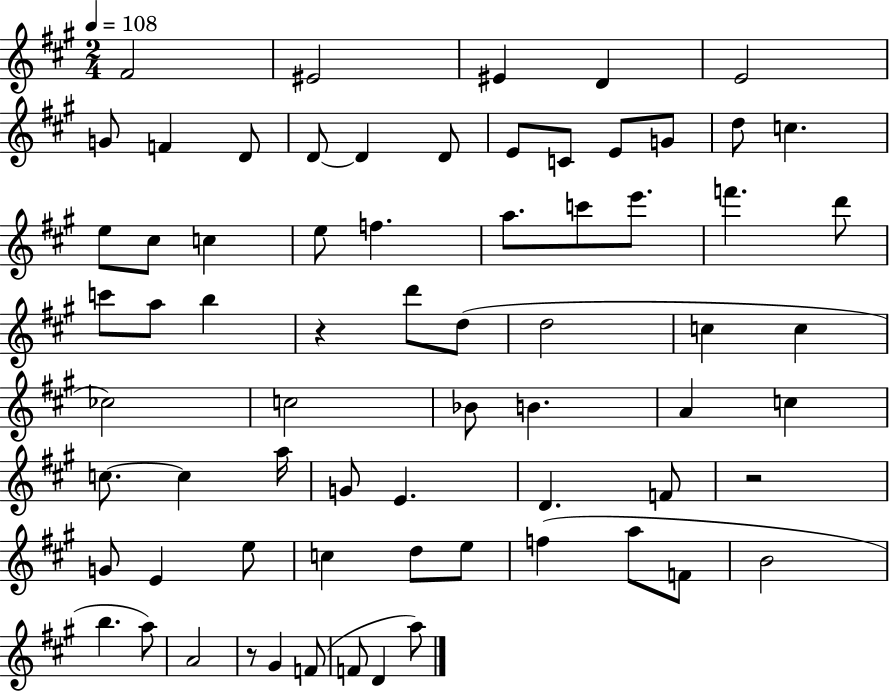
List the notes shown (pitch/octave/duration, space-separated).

F#4/h E#4/h E#4/q D4/q E4/h G4/e F4/q D4/e D4/e D4/q D4/e E4/e C4/e E4/e G4/e D5/e C5/q. E5/e C#5/e C5/q E5/e F5/q. A5/e. C6/e E6/e. F6/q. D6/e C6/e A5/e B5/q R/q D6/e D5/e D5/h C5/q C5/q Cb5/h C5/h Bb4/e B4/q. A4/q C5/q C5/e. C5/q A5/s G4/e E4/q. D4/q. F4/e R/h G4/e E4/q E5/e C5/q D5/e E5/e F5/q A5/e F4/e B4/h B5/q. A5/e A4/h R/e G#4/q F4/e F4/e D4/q A5/e